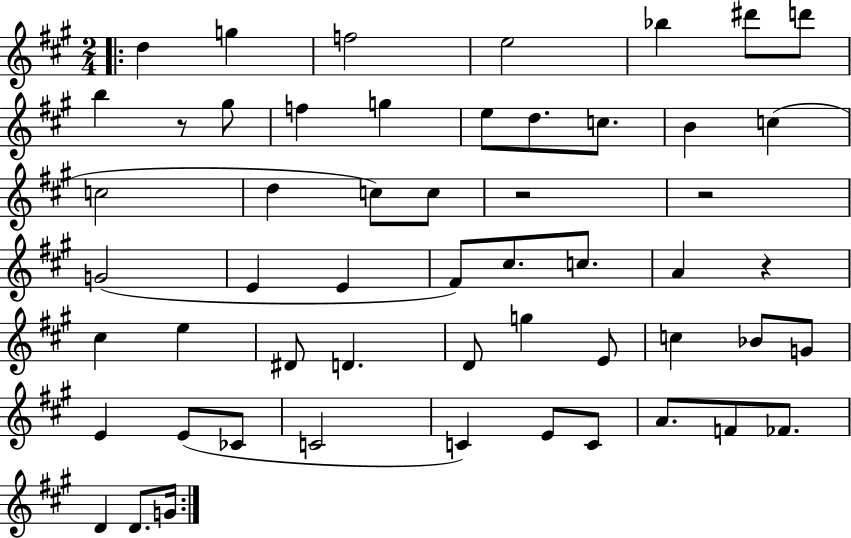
D5/q G5/q F5/h E5/h Bb5/q D#6/e D6/e B5/q R/e G#5/e F5/q G5/q E5/e D5/e. C5/e. B4/q C5/q C5/h D5/q C5/e C5/e R/h R/h G4/h E4/q E4/q F#4/e C#5/e. C5/e. A4/q R/q C#5/q E5/q D#4/e D4/q. D4/e G5/q E4/e C5/q Bb4/e G4/e E4/q E4/e Cb4/e C4/h C4/q E4/e C4/e A4/e. F4/e Fb4/e. D4/q D4/e. G4/s